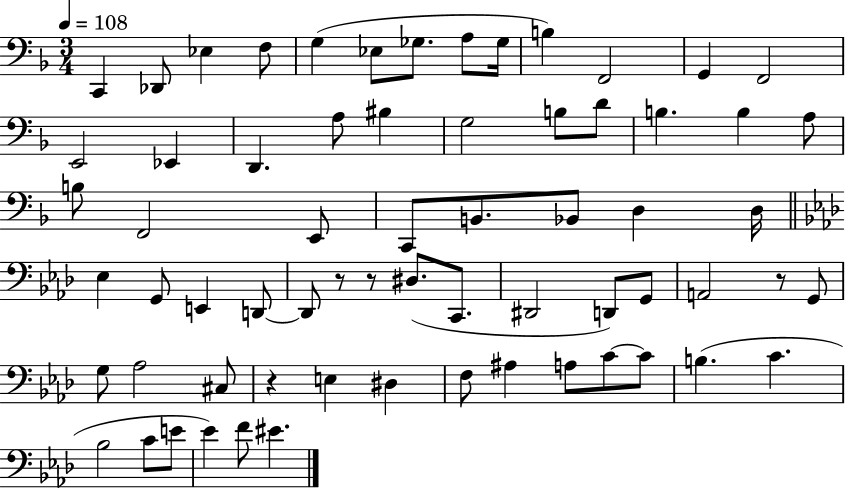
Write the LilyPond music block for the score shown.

{
  \clef bass
  \numericTimeSignature
  \time 3/4
  \key f \major
  \tempo 4 = 108
  c,4 des,8 ees4 f8 | g4( ees8 ges8. a8 ges16 | b4) f,2 | g,4 f,2 | \break e,2 ees,4 | d,4. a8 bis4 | g2 b8 d'8 | b4. b4 a8 | \break b8 f,2 e,8 | c,8 b,8. bes,8 d4 d16 | \bar "||" \break \key f \minor ees4 g,8 e,4 d,8~ | d,8 r8 r8 dis8.( c,8. | dis,2 d,8) g,8 | a,2 r8 g,8 | \break g8 aes2 cis8 | r4 e4 dis4 | f8 ais4 a8 c'8~ c'8 | b4.( c'4. | \break bes2 c'8 e'8 | ees'4) f'8 eis'4. | \bar "|."
}